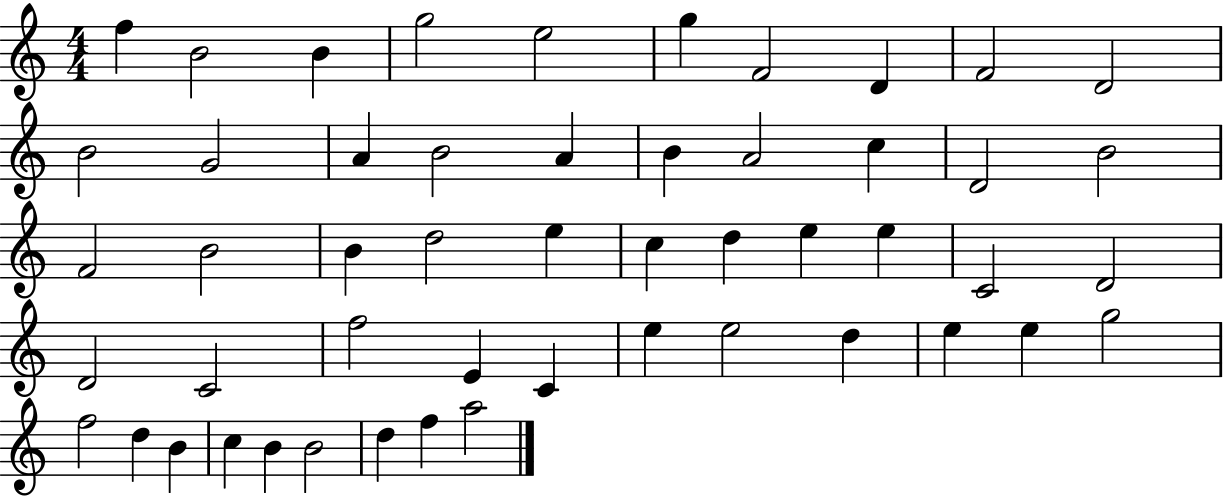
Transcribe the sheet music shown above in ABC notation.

X:1
T:
M:4/4
L:1/8
K:C
f2 B4 B2 | g4 e4 | g2 F4 D2 | F4 D4 |
B4 G4 | A2 B4 A2 | B2 A4 c2 | D4 B4 |
F4 B4 | B2 d4 e2 | c2 d2 e2 e2 | C4 D4 |
D4 C4 | f4 E2 C2 | e2 e4 d2 | e2 e2 g4 |
f4 d2 B2 | c2 B2 B4 | d2 f2 a4 |]